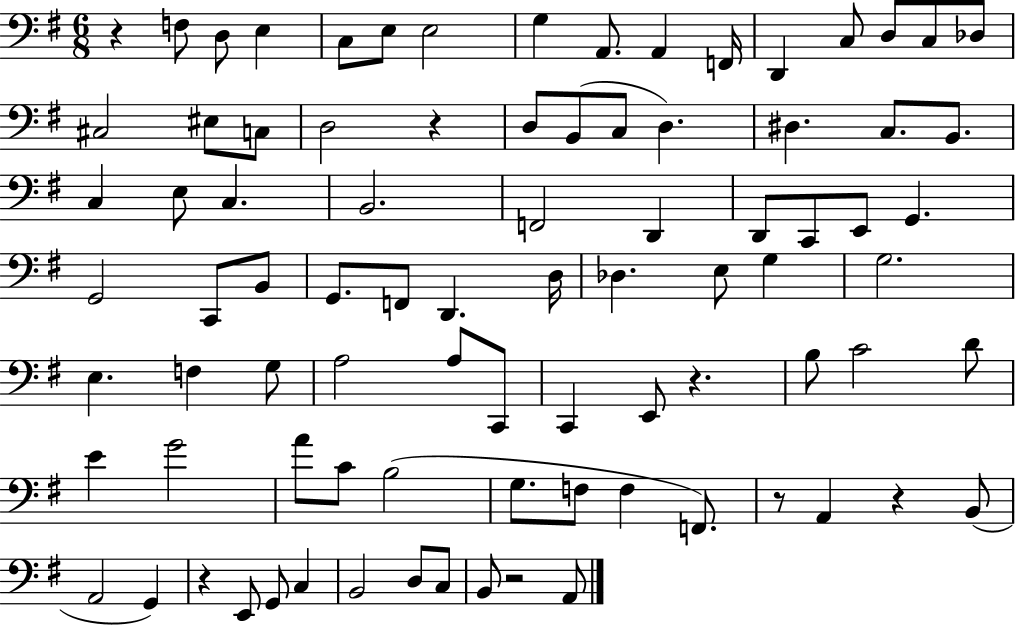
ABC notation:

X:1
T:
M:6/8
L:1/8
K:G clef=bass
z2 =F, D, E,2 | C, E, E,4 | G,2 A,,3/2 A,,2 =F,,/2 | D,,2 C, D, C, _D, |
^C,4 ^E, =C, | D,4 z2 | D, (B,, C, D,3) | ^D,3 C,3/2 B,,3/2 |
C,2 E, C,3 | B,,6 | =F,,4 D,,2 | D,, C,, E,, G,,3 |
G,,4 C,, B,, | G,,3/2 =F,, D,,3 D,/2 | _D,3 E, G,2 | G,6 |
E,3 =F,2 G, | A,4 A, C,, | C,,2 E,, z3 | B, C4 D |
E2 G4 | A C (B,4 | G,3/2 =F, =F,2 =F,,3/2) | z A,,2 z2 (B,, |
A,,4 G,,2) | z2 E,, G,, C,2 | B,,4 D, C, | B,, z4 A,, |]